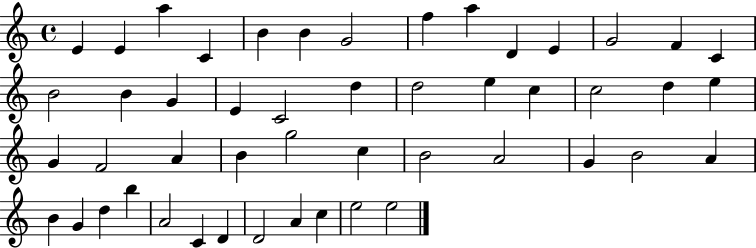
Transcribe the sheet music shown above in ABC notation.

X:1
T:
M:C
L:1/8
K:C
E2 E2 a2 C2 | B2 B2 G4 | f2 a2 D2 E2 | G4 F2 C2 |
B4 B2 G2 | E2 C4 d2 | d4 e2 c2 | c4 d2 e2 |
G2 F4 A2 | B2 g4 c2 | B4 A4 | G2 B4 A2 |
B2 G2 d2 b2 | A4 C2 D2 | D4 A2 c2 | e4 e4 |]